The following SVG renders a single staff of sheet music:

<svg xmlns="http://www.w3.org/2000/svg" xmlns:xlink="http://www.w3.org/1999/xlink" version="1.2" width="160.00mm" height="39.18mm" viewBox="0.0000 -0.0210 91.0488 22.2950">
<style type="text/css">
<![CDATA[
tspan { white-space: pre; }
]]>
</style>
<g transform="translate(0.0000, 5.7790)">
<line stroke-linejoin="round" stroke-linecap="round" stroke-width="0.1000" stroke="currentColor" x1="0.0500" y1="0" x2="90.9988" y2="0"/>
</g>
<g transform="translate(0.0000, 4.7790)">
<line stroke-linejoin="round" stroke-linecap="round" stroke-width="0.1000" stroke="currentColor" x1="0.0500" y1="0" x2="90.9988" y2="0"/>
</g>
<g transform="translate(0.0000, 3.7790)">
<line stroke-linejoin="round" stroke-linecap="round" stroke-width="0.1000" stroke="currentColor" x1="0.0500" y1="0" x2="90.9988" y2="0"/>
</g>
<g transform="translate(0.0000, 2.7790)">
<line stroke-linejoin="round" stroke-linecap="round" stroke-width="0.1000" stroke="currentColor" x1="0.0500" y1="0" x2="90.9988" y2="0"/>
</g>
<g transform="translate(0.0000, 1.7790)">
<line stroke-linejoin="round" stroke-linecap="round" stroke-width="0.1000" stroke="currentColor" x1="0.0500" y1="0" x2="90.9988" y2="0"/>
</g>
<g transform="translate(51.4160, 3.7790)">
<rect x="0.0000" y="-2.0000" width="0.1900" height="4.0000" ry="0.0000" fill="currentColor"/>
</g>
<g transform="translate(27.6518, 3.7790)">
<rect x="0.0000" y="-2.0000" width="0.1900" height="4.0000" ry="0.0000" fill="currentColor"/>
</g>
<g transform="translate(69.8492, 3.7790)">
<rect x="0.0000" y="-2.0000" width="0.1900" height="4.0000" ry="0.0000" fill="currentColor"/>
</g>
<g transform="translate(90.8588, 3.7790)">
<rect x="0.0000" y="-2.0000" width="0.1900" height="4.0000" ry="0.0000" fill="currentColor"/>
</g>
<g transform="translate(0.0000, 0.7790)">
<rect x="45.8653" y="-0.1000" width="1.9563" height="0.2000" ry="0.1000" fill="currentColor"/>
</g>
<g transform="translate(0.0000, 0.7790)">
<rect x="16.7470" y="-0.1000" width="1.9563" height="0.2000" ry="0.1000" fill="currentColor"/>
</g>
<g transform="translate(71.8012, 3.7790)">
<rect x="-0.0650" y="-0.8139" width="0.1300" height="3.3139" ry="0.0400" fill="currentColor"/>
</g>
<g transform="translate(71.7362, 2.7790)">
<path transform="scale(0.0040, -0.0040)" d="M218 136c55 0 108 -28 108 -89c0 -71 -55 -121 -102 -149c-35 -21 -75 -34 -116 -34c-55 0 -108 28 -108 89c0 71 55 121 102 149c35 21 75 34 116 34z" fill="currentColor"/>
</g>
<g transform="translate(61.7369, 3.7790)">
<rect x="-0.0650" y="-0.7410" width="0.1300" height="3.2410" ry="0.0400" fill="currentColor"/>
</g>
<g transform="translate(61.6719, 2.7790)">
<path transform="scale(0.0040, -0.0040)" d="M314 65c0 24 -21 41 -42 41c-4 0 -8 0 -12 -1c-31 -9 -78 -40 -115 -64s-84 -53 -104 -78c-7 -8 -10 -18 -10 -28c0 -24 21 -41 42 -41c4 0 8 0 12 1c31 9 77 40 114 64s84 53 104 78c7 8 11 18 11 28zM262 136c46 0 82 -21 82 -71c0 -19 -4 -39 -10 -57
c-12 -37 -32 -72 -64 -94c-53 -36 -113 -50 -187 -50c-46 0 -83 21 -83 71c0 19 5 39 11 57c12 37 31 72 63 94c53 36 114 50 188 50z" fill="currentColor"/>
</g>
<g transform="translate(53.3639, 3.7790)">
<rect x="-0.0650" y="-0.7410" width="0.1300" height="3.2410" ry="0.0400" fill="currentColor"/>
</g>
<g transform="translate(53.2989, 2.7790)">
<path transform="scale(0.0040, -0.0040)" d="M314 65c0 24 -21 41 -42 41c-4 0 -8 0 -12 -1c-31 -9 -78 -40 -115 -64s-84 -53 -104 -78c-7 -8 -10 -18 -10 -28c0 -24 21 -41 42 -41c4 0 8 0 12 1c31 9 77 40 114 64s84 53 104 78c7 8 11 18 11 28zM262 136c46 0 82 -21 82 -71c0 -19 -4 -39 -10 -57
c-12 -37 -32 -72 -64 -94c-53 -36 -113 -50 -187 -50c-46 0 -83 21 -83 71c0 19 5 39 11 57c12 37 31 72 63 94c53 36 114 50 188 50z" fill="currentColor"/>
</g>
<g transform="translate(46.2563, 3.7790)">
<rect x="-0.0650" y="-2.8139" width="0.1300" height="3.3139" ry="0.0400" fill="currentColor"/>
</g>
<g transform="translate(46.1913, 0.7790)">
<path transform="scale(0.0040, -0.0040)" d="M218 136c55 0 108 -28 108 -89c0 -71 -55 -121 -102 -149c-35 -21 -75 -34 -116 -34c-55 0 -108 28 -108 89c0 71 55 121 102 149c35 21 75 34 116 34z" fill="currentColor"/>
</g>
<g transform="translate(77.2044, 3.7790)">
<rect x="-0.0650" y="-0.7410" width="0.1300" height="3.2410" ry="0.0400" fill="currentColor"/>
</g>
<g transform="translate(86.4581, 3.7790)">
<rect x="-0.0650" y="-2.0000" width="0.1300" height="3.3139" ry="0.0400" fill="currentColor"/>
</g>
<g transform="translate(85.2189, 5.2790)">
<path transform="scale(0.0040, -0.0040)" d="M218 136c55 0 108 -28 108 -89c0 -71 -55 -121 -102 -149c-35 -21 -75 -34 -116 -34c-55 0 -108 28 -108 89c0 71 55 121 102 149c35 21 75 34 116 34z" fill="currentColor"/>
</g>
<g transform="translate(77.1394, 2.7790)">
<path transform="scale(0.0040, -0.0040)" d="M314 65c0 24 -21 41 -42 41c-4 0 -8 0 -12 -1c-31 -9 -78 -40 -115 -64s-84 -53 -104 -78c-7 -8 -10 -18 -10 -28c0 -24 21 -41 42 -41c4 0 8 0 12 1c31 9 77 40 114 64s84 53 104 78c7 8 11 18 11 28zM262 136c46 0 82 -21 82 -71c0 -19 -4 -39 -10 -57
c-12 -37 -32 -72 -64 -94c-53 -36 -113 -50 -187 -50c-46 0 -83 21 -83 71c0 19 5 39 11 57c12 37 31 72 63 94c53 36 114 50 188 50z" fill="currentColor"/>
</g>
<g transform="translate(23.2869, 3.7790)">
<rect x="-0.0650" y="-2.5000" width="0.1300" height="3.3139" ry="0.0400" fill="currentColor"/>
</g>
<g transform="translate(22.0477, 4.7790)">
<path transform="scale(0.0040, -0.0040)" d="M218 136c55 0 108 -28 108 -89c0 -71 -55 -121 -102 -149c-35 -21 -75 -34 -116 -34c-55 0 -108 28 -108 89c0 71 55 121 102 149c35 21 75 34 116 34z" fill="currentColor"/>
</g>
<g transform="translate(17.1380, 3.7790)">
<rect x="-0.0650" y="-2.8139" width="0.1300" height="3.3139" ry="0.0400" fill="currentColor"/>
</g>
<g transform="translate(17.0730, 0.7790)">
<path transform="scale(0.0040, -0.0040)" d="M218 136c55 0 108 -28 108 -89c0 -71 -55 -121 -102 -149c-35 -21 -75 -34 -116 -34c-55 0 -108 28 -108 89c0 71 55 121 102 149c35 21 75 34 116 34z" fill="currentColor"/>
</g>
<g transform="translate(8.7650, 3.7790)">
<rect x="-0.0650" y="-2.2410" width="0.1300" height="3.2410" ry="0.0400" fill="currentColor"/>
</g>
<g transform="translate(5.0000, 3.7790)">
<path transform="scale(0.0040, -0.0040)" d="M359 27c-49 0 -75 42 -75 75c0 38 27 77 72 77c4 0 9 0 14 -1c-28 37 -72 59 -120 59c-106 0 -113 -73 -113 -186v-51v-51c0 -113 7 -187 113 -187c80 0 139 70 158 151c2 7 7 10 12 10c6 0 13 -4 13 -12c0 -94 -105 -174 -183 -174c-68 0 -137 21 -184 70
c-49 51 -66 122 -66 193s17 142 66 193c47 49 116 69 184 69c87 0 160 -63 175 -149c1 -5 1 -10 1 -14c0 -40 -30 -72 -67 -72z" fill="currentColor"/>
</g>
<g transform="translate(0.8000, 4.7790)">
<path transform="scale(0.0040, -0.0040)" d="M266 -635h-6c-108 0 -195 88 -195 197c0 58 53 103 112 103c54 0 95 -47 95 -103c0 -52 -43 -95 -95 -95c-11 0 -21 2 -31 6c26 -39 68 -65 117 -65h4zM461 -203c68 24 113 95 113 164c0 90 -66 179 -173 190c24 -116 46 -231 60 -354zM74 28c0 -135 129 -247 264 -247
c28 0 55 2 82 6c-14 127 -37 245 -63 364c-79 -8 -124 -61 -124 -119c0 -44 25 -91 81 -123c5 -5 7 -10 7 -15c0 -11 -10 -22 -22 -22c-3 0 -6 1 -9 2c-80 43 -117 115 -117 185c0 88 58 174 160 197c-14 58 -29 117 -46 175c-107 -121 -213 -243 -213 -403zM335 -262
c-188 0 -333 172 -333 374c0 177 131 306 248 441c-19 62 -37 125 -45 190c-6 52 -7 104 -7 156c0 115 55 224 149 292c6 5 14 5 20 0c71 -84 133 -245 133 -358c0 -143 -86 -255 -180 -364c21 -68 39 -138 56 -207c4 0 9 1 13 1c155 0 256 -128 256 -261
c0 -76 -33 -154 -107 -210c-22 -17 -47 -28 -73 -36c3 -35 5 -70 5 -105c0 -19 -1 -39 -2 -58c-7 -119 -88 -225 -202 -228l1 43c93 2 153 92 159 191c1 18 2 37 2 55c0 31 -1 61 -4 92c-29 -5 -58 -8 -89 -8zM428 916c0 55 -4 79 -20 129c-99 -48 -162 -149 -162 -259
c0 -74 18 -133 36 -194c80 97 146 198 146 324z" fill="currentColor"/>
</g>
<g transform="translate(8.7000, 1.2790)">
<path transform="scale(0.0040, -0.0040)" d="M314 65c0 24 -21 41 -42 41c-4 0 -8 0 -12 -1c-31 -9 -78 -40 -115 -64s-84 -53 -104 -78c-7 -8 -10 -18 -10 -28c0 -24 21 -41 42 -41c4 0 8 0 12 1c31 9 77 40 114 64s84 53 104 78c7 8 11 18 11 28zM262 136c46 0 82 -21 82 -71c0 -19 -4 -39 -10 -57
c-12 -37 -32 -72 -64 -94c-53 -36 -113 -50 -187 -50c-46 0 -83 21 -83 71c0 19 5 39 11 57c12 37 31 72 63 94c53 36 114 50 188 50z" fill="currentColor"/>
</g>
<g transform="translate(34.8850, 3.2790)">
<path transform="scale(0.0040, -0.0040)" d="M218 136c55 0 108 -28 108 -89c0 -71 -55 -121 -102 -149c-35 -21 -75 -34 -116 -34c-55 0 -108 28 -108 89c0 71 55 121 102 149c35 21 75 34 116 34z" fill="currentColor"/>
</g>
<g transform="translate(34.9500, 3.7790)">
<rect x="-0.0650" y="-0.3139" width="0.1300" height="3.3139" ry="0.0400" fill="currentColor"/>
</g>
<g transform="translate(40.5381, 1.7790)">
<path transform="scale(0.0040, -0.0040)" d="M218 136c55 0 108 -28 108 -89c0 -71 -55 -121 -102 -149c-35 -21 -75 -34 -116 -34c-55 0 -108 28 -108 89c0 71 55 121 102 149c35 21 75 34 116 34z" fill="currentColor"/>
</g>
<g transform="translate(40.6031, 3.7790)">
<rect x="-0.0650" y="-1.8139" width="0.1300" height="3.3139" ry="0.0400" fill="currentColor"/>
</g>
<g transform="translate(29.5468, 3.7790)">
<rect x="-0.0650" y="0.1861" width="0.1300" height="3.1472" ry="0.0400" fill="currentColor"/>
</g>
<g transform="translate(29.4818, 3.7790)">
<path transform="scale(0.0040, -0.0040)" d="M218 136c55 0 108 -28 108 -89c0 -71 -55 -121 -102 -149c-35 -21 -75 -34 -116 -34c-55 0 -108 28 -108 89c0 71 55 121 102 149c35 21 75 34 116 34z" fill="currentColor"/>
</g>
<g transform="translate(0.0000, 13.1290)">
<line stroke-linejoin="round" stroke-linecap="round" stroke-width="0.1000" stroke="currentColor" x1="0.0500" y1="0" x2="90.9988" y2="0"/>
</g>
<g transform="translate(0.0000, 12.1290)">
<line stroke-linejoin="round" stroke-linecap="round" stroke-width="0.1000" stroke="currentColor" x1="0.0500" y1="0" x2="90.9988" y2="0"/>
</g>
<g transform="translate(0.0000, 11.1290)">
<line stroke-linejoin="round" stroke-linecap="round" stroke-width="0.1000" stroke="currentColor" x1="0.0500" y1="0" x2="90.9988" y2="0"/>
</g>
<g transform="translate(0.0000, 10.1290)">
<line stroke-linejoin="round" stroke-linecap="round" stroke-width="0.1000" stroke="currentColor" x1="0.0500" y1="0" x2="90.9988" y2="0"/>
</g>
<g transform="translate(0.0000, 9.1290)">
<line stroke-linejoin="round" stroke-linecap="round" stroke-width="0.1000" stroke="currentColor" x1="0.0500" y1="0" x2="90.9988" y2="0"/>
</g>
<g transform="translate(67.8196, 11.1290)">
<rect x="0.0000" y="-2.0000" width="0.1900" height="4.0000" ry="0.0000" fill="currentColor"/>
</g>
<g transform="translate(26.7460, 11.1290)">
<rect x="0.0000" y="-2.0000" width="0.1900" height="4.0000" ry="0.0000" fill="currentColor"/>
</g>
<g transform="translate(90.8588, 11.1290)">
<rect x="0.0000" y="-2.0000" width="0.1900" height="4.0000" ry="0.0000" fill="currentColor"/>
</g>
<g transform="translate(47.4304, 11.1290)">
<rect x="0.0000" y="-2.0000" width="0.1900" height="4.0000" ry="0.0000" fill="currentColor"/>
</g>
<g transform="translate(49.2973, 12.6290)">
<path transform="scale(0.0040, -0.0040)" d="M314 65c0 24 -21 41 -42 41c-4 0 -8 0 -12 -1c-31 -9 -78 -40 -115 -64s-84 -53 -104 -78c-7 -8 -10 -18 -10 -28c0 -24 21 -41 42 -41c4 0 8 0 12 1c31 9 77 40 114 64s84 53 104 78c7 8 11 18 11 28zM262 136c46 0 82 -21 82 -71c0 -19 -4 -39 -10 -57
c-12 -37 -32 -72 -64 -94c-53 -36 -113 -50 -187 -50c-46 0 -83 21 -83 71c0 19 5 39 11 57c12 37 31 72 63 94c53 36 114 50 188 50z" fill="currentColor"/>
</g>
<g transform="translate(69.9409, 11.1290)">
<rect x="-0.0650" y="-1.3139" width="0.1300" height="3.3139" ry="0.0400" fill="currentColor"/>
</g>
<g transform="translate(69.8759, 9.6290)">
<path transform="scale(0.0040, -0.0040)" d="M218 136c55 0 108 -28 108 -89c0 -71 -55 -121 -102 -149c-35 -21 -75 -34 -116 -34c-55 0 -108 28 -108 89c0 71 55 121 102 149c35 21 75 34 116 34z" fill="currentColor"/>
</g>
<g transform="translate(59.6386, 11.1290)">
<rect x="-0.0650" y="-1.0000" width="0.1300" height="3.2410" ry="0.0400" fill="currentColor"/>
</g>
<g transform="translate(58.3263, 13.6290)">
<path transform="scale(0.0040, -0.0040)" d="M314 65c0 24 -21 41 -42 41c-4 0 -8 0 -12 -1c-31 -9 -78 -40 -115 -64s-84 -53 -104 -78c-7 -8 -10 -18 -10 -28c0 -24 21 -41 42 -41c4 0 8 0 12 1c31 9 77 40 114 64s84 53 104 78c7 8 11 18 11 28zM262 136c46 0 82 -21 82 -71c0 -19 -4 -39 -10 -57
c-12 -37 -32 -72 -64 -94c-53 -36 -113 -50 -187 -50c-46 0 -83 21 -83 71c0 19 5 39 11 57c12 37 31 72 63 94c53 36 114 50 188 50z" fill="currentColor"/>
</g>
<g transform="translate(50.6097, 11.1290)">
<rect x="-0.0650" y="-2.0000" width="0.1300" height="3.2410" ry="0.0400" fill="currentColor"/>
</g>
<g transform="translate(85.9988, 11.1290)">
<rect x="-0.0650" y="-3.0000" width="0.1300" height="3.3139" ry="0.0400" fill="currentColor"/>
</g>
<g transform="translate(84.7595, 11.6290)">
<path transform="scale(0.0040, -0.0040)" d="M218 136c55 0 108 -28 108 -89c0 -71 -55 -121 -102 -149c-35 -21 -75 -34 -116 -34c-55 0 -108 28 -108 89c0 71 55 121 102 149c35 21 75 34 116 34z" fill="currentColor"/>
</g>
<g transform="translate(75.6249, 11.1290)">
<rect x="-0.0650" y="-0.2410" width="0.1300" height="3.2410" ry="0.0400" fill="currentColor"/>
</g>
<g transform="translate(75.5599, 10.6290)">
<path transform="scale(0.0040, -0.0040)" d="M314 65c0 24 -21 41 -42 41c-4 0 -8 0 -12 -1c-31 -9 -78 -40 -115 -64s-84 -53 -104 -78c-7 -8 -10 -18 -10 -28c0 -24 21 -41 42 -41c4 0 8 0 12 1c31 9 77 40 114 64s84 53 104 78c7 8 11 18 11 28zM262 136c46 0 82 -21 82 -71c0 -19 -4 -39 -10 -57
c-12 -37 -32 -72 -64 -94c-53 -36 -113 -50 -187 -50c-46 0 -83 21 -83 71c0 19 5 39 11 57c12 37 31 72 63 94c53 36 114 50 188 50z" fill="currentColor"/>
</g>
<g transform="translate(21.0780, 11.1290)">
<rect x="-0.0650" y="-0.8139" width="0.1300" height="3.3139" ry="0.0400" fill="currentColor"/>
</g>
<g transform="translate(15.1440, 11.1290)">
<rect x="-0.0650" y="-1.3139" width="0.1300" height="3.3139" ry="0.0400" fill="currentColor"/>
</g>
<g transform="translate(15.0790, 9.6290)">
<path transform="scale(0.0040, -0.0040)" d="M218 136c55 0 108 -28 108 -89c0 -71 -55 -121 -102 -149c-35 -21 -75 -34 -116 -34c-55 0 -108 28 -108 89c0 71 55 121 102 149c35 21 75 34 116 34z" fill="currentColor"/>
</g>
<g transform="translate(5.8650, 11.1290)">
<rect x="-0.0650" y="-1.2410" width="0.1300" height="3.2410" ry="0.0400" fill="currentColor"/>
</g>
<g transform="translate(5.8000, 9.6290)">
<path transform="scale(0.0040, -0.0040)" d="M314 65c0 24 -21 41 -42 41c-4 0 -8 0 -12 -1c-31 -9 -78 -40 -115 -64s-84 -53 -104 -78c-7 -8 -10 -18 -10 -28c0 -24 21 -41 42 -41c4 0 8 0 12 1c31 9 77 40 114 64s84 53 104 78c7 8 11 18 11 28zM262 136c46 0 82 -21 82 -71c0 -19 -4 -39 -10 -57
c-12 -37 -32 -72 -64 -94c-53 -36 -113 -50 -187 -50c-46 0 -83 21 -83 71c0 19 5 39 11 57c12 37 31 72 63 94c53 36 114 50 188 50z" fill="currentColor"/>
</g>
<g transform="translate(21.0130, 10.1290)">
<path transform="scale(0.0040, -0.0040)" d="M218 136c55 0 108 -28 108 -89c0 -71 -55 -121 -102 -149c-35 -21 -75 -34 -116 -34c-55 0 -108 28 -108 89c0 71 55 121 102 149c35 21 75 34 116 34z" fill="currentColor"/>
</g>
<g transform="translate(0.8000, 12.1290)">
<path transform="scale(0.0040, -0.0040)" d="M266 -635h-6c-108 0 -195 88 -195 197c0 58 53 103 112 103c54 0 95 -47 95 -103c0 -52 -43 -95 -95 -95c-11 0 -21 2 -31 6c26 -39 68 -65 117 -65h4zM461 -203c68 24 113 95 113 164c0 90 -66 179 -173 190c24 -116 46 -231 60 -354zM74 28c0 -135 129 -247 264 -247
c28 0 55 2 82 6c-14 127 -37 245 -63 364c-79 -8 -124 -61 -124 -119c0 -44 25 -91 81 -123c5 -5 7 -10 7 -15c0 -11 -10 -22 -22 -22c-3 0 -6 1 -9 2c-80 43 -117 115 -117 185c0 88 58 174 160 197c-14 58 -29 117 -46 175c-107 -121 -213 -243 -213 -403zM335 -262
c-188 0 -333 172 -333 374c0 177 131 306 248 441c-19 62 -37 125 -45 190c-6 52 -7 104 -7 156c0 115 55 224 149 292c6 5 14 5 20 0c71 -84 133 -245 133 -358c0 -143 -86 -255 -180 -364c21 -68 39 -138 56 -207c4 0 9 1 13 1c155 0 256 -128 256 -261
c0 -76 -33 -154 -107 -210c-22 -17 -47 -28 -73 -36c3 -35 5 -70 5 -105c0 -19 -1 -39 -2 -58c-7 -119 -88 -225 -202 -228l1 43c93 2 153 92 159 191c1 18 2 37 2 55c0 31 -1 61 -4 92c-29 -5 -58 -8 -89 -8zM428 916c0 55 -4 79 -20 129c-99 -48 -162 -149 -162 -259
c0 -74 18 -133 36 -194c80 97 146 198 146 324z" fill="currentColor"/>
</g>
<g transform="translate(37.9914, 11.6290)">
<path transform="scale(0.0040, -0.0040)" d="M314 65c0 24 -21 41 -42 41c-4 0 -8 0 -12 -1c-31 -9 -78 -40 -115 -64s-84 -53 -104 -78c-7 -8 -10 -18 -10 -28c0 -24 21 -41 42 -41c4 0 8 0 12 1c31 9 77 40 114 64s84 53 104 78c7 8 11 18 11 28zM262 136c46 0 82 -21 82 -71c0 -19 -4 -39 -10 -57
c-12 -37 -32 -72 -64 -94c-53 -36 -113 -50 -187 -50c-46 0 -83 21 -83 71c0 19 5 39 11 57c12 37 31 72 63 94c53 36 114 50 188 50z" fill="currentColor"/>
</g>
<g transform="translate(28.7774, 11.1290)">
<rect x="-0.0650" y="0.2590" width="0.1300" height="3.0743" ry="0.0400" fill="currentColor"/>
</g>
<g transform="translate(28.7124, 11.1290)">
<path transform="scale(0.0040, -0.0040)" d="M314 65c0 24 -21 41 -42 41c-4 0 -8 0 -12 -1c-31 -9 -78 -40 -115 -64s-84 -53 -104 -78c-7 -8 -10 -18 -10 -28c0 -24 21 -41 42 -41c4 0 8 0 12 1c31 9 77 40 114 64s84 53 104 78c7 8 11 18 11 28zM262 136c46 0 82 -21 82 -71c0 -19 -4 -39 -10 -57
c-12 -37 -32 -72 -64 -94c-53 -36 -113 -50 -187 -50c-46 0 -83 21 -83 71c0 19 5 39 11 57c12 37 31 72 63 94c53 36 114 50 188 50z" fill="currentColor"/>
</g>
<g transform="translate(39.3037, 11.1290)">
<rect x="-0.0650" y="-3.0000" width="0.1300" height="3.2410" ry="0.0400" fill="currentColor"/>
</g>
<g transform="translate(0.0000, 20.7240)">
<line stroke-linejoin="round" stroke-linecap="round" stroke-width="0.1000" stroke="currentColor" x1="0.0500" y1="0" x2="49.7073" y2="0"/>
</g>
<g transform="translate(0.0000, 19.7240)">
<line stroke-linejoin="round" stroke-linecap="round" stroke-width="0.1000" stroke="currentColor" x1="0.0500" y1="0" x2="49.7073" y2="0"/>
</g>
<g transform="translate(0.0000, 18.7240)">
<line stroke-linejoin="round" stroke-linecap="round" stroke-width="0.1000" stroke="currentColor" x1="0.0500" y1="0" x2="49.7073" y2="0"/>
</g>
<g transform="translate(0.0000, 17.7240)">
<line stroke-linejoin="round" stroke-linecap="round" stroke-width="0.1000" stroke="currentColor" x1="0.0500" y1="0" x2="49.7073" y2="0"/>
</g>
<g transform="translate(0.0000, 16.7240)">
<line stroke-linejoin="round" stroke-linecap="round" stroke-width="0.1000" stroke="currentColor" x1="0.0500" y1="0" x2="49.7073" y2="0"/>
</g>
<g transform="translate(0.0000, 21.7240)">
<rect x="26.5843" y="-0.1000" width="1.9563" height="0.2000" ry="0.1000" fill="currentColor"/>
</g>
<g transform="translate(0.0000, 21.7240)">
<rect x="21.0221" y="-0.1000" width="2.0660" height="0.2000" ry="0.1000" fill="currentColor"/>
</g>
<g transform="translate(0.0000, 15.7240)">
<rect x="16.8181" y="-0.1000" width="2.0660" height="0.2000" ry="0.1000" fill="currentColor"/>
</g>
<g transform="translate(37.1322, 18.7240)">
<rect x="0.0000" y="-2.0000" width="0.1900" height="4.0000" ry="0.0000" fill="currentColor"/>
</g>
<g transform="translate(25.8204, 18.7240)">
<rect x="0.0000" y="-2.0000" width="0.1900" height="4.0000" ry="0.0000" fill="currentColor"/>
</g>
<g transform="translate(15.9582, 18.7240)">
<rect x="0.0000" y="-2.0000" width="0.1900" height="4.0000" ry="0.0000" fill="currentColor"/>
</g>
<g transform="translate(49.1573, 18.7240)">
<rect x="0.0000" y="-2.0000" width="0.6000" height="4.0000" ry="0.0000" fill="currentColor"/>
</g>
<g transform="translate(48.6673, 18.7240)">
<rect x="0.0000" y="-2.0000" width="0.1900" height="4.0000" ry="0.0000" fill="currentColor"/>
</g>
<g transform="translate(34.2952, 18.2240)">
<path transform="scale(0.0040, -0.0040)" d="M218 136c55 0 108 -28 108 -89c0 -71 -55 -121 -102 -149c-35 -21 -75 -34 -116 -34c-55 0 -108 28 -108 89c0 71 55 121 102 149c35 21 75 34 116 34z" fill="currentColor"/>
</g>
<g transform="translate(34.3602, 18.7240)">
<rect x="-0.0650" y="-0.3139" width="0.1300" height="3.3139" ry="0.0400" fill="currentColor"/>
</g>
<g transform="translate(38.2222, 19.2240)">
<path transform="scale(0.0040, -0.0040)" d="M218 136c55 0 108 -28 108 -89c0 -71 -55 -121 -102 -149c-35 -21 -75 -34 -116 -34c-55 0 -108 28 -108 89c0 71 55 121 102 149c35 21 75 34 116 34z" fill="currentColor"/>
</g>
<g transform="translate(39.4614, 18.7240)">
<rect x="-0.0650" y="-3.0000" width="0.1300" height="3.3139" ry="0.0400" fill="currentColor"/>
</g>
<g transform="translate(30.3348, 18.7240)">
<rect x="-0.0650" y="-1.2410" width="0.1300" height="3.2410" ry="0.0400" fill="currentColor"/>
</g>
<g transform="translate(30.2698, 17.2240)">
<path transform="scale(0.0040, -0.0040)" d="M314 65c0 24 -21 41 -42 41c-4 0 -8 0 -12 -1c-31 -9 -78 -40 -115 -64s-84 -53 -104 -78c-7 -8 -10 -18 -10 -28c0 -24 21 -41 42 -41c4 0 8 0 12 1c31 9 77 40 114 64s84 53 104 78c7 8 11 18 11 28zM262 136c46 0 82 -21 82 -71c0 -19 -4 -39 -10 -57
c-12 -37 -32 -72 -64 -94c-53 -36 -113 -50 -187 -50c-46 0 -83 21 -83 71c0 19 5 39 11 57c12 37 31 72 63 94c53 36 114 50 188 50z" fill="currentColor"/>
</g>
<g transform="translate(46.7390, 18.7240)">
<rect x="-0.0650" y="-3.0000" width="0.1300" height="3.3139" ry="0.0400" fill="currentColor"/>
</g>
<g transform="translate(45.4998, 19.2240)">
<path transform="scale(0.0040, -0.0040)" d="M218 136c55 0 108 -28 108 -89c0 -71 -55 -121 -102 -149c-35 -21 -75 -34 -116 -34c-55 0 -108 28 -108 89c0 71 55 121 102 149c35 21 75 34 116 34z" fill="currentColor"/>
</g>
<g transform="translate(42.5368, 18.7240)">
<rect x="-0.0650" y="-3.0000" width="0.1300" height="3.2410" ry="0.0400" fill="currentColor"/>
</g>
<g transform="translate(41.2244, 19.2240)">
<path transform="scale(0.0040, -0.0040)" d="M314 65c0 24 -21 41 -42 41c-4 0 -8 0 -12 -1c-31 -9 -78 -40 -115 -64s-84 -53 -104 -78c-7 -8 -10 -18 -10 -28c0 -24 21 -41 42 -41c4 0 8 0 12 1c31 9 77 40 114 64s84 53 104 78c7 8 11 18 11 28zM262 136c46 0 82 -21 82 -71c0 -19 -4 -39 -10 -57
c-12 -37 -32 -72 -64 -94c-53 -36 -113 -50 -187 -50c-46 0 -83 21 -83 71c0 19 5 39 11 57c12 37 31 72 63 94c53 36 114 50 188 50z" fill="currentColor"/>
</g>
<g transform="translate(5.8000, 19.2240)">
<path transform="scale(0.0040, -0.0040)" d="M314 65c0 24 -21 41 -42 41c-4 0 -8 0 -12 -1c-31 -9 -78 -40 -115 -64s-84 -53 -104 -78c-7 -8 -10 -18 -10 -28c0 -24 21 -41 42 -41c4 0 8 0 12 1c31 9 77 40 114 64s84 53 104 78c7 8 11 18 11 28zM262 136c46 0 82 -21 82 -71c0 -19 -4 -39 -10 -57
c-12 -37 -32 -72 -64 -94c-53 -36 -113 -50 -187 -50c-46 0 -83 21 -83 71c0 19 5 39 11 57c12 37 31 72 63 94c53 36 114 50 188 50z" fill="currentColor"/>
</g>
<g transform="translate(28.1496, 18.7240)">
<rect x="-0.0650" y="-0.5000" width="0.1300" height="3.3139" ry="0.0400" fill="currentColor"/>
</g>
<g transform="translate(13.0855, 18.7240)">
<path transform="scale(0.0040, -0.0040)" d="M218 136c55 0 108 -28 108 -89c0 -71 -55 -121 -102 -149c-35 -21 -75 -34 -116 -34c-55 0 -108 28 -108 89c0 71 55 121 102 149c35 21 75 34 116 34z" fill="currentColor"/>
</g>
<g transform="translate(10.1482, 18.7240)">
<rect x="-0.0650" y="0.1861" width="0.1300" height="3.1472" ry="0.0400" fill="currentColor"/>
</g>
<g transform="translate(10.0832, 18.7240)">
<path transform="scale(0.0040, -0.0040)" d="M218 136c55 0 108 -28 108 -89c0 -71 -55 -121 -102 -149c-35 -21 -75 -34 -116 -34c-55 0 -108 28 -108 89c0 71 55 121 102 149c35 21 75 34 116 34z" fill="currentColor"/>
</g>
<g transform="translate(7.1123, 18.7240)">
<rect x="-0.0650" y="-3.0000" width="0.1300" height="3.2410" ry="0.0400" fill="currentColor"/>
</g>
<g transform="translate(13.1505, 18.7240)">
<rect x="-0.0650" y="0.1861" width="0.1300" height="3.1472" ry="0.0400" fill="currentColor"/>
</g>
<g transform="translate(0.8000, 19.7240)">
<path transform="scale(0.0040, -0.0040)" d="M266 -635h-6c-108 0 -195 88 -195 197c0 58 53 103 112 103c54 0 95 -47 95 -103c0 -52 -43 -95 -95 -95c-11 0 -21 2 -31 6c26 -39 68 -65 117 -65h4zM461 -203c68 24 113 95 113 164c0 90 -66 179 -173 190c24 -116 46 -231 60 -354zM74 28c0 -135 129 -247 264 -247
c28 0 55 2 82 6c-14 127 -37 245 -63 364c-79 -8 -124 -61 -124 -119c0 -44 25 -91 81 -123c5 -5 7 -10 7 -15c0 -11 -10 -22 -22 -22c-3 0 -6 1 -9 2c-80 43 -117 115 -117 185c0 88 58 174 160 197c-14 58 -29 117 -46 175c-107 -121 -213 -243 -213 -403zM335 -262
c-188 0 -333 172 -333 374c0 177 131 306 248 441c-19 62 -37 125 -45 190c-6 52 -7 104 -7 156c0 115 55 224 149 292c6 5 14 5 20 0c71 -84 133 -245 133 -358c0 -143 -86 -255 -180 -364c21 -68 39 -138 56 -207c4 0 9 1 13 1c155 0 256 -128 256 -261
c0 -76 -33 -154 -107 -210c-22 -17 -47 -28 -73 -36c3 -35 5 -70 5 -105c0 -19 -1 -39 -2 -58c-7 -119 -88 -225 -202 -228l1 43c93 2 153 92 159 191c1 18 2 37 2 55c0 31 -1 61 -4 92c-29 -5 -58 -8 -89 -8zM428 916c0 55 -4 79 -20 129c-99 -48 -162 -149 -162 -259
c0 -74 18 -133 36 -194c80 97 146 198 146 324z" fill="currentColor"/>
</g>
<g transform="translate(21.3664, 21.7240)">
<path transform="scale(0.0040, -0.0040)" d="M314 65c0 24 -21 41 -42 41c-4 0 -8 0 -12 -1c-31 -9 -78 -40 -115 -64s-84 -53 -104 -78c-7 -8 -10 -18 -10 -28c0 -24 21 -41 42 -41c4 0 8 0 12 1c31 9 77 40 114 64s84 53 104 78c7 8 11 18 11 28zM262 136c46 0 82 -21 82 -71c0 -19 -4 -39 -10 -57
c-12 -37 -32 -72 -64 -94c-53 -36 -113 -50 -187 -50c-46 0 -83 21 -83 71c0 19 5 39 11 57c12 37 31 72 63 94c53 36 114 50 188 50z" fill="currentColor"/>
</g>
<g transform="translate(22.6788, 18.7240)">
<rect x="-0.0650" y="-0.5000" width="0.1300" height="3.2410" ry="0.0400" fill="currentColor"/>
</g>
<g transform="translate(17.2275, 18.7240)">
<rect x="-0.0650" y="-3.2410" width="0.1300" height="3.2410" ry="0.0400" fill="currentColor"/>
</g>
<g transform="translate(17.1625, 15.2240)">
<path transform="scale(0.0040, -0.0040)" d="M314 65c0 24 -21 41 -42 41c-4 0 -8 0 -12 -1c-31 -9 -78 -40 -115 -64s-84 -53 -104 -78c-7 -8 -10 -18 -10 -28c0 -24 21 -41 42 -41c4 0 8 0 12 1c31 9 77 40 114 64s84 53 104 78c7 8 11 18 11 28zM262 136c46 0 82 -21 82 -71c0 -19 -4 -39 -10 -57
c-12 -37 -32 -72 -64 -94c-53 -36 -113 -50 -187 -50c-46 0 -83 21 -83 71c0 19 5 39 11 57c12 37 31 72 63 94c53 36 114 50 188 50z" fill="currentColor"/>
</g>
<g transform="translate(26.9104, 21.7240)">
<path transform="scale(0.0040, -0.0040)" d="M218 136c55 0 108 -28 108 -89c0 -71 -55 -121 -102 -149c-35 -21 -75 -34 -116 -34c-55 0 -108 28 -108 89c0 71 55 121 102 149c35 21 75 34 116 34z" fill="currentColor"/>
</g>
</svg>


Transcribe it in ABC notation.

X:1
T:
M:C
L:1/8
K:C
g4 a2 G2 | B2 c2 f2 a2 | d4 d4 | d2 d4 F2 |
e4 e2 d2 | B4 A4 | F4 D4 | e2 c4 A2 |
A4 B2 B2 | b4 C4 | C2 e4 c2 | A2 A4 A2 |]